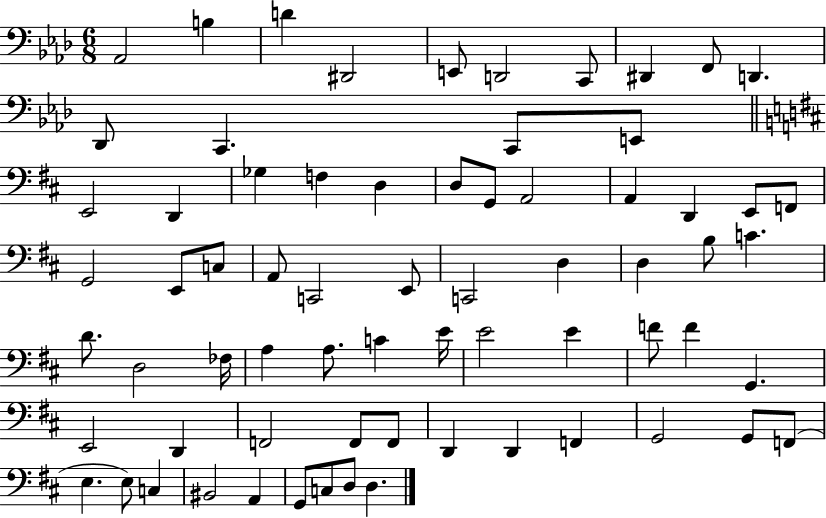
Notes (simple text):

Ab2/h B3/q D4/q D#2/h E2/e D2/h C2/e D#2/q F2/e D2/q. Db2/e C2/q. C2/e E2/e E2/h D2/q Gb3/q F3/q D3/q D3/e G2/e A2/h A2/q D2/q E2/e F2/e G2/h E2/e C3/e A2/e C2/h E2/e C2/h D3/q D3/q B3/e C4/q. D4/e. D3/h Fb3/s A3/q A3/e. C4/q E4/s E4/h E4/q F4/e F4/q G2/q. E2/h D2/q F2/h F2/e F2/e D2/q D2/q F2/q G2/h G2/e F2/e E3/q. E3/e C3/q B#2/h A2/q G2/e C3/e D3/e D3/q.